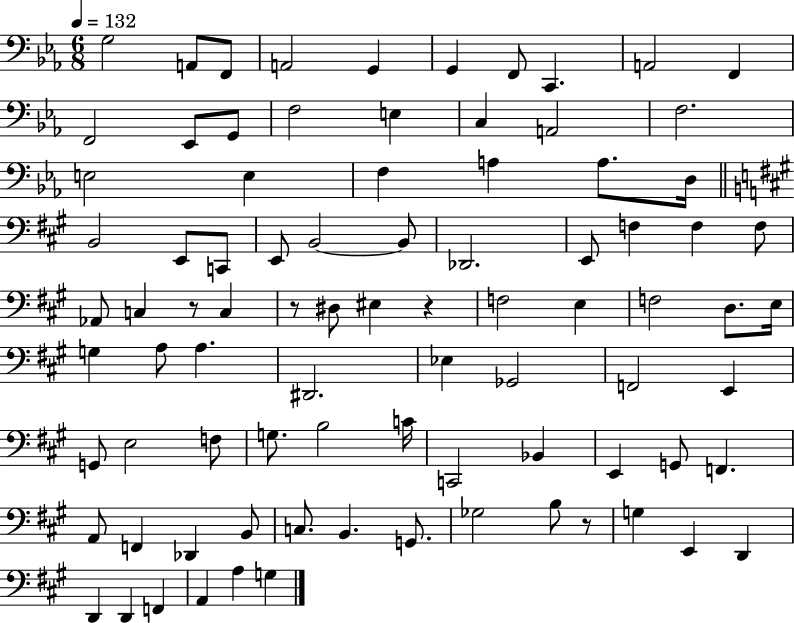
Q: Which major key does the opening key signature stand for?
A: Eb major